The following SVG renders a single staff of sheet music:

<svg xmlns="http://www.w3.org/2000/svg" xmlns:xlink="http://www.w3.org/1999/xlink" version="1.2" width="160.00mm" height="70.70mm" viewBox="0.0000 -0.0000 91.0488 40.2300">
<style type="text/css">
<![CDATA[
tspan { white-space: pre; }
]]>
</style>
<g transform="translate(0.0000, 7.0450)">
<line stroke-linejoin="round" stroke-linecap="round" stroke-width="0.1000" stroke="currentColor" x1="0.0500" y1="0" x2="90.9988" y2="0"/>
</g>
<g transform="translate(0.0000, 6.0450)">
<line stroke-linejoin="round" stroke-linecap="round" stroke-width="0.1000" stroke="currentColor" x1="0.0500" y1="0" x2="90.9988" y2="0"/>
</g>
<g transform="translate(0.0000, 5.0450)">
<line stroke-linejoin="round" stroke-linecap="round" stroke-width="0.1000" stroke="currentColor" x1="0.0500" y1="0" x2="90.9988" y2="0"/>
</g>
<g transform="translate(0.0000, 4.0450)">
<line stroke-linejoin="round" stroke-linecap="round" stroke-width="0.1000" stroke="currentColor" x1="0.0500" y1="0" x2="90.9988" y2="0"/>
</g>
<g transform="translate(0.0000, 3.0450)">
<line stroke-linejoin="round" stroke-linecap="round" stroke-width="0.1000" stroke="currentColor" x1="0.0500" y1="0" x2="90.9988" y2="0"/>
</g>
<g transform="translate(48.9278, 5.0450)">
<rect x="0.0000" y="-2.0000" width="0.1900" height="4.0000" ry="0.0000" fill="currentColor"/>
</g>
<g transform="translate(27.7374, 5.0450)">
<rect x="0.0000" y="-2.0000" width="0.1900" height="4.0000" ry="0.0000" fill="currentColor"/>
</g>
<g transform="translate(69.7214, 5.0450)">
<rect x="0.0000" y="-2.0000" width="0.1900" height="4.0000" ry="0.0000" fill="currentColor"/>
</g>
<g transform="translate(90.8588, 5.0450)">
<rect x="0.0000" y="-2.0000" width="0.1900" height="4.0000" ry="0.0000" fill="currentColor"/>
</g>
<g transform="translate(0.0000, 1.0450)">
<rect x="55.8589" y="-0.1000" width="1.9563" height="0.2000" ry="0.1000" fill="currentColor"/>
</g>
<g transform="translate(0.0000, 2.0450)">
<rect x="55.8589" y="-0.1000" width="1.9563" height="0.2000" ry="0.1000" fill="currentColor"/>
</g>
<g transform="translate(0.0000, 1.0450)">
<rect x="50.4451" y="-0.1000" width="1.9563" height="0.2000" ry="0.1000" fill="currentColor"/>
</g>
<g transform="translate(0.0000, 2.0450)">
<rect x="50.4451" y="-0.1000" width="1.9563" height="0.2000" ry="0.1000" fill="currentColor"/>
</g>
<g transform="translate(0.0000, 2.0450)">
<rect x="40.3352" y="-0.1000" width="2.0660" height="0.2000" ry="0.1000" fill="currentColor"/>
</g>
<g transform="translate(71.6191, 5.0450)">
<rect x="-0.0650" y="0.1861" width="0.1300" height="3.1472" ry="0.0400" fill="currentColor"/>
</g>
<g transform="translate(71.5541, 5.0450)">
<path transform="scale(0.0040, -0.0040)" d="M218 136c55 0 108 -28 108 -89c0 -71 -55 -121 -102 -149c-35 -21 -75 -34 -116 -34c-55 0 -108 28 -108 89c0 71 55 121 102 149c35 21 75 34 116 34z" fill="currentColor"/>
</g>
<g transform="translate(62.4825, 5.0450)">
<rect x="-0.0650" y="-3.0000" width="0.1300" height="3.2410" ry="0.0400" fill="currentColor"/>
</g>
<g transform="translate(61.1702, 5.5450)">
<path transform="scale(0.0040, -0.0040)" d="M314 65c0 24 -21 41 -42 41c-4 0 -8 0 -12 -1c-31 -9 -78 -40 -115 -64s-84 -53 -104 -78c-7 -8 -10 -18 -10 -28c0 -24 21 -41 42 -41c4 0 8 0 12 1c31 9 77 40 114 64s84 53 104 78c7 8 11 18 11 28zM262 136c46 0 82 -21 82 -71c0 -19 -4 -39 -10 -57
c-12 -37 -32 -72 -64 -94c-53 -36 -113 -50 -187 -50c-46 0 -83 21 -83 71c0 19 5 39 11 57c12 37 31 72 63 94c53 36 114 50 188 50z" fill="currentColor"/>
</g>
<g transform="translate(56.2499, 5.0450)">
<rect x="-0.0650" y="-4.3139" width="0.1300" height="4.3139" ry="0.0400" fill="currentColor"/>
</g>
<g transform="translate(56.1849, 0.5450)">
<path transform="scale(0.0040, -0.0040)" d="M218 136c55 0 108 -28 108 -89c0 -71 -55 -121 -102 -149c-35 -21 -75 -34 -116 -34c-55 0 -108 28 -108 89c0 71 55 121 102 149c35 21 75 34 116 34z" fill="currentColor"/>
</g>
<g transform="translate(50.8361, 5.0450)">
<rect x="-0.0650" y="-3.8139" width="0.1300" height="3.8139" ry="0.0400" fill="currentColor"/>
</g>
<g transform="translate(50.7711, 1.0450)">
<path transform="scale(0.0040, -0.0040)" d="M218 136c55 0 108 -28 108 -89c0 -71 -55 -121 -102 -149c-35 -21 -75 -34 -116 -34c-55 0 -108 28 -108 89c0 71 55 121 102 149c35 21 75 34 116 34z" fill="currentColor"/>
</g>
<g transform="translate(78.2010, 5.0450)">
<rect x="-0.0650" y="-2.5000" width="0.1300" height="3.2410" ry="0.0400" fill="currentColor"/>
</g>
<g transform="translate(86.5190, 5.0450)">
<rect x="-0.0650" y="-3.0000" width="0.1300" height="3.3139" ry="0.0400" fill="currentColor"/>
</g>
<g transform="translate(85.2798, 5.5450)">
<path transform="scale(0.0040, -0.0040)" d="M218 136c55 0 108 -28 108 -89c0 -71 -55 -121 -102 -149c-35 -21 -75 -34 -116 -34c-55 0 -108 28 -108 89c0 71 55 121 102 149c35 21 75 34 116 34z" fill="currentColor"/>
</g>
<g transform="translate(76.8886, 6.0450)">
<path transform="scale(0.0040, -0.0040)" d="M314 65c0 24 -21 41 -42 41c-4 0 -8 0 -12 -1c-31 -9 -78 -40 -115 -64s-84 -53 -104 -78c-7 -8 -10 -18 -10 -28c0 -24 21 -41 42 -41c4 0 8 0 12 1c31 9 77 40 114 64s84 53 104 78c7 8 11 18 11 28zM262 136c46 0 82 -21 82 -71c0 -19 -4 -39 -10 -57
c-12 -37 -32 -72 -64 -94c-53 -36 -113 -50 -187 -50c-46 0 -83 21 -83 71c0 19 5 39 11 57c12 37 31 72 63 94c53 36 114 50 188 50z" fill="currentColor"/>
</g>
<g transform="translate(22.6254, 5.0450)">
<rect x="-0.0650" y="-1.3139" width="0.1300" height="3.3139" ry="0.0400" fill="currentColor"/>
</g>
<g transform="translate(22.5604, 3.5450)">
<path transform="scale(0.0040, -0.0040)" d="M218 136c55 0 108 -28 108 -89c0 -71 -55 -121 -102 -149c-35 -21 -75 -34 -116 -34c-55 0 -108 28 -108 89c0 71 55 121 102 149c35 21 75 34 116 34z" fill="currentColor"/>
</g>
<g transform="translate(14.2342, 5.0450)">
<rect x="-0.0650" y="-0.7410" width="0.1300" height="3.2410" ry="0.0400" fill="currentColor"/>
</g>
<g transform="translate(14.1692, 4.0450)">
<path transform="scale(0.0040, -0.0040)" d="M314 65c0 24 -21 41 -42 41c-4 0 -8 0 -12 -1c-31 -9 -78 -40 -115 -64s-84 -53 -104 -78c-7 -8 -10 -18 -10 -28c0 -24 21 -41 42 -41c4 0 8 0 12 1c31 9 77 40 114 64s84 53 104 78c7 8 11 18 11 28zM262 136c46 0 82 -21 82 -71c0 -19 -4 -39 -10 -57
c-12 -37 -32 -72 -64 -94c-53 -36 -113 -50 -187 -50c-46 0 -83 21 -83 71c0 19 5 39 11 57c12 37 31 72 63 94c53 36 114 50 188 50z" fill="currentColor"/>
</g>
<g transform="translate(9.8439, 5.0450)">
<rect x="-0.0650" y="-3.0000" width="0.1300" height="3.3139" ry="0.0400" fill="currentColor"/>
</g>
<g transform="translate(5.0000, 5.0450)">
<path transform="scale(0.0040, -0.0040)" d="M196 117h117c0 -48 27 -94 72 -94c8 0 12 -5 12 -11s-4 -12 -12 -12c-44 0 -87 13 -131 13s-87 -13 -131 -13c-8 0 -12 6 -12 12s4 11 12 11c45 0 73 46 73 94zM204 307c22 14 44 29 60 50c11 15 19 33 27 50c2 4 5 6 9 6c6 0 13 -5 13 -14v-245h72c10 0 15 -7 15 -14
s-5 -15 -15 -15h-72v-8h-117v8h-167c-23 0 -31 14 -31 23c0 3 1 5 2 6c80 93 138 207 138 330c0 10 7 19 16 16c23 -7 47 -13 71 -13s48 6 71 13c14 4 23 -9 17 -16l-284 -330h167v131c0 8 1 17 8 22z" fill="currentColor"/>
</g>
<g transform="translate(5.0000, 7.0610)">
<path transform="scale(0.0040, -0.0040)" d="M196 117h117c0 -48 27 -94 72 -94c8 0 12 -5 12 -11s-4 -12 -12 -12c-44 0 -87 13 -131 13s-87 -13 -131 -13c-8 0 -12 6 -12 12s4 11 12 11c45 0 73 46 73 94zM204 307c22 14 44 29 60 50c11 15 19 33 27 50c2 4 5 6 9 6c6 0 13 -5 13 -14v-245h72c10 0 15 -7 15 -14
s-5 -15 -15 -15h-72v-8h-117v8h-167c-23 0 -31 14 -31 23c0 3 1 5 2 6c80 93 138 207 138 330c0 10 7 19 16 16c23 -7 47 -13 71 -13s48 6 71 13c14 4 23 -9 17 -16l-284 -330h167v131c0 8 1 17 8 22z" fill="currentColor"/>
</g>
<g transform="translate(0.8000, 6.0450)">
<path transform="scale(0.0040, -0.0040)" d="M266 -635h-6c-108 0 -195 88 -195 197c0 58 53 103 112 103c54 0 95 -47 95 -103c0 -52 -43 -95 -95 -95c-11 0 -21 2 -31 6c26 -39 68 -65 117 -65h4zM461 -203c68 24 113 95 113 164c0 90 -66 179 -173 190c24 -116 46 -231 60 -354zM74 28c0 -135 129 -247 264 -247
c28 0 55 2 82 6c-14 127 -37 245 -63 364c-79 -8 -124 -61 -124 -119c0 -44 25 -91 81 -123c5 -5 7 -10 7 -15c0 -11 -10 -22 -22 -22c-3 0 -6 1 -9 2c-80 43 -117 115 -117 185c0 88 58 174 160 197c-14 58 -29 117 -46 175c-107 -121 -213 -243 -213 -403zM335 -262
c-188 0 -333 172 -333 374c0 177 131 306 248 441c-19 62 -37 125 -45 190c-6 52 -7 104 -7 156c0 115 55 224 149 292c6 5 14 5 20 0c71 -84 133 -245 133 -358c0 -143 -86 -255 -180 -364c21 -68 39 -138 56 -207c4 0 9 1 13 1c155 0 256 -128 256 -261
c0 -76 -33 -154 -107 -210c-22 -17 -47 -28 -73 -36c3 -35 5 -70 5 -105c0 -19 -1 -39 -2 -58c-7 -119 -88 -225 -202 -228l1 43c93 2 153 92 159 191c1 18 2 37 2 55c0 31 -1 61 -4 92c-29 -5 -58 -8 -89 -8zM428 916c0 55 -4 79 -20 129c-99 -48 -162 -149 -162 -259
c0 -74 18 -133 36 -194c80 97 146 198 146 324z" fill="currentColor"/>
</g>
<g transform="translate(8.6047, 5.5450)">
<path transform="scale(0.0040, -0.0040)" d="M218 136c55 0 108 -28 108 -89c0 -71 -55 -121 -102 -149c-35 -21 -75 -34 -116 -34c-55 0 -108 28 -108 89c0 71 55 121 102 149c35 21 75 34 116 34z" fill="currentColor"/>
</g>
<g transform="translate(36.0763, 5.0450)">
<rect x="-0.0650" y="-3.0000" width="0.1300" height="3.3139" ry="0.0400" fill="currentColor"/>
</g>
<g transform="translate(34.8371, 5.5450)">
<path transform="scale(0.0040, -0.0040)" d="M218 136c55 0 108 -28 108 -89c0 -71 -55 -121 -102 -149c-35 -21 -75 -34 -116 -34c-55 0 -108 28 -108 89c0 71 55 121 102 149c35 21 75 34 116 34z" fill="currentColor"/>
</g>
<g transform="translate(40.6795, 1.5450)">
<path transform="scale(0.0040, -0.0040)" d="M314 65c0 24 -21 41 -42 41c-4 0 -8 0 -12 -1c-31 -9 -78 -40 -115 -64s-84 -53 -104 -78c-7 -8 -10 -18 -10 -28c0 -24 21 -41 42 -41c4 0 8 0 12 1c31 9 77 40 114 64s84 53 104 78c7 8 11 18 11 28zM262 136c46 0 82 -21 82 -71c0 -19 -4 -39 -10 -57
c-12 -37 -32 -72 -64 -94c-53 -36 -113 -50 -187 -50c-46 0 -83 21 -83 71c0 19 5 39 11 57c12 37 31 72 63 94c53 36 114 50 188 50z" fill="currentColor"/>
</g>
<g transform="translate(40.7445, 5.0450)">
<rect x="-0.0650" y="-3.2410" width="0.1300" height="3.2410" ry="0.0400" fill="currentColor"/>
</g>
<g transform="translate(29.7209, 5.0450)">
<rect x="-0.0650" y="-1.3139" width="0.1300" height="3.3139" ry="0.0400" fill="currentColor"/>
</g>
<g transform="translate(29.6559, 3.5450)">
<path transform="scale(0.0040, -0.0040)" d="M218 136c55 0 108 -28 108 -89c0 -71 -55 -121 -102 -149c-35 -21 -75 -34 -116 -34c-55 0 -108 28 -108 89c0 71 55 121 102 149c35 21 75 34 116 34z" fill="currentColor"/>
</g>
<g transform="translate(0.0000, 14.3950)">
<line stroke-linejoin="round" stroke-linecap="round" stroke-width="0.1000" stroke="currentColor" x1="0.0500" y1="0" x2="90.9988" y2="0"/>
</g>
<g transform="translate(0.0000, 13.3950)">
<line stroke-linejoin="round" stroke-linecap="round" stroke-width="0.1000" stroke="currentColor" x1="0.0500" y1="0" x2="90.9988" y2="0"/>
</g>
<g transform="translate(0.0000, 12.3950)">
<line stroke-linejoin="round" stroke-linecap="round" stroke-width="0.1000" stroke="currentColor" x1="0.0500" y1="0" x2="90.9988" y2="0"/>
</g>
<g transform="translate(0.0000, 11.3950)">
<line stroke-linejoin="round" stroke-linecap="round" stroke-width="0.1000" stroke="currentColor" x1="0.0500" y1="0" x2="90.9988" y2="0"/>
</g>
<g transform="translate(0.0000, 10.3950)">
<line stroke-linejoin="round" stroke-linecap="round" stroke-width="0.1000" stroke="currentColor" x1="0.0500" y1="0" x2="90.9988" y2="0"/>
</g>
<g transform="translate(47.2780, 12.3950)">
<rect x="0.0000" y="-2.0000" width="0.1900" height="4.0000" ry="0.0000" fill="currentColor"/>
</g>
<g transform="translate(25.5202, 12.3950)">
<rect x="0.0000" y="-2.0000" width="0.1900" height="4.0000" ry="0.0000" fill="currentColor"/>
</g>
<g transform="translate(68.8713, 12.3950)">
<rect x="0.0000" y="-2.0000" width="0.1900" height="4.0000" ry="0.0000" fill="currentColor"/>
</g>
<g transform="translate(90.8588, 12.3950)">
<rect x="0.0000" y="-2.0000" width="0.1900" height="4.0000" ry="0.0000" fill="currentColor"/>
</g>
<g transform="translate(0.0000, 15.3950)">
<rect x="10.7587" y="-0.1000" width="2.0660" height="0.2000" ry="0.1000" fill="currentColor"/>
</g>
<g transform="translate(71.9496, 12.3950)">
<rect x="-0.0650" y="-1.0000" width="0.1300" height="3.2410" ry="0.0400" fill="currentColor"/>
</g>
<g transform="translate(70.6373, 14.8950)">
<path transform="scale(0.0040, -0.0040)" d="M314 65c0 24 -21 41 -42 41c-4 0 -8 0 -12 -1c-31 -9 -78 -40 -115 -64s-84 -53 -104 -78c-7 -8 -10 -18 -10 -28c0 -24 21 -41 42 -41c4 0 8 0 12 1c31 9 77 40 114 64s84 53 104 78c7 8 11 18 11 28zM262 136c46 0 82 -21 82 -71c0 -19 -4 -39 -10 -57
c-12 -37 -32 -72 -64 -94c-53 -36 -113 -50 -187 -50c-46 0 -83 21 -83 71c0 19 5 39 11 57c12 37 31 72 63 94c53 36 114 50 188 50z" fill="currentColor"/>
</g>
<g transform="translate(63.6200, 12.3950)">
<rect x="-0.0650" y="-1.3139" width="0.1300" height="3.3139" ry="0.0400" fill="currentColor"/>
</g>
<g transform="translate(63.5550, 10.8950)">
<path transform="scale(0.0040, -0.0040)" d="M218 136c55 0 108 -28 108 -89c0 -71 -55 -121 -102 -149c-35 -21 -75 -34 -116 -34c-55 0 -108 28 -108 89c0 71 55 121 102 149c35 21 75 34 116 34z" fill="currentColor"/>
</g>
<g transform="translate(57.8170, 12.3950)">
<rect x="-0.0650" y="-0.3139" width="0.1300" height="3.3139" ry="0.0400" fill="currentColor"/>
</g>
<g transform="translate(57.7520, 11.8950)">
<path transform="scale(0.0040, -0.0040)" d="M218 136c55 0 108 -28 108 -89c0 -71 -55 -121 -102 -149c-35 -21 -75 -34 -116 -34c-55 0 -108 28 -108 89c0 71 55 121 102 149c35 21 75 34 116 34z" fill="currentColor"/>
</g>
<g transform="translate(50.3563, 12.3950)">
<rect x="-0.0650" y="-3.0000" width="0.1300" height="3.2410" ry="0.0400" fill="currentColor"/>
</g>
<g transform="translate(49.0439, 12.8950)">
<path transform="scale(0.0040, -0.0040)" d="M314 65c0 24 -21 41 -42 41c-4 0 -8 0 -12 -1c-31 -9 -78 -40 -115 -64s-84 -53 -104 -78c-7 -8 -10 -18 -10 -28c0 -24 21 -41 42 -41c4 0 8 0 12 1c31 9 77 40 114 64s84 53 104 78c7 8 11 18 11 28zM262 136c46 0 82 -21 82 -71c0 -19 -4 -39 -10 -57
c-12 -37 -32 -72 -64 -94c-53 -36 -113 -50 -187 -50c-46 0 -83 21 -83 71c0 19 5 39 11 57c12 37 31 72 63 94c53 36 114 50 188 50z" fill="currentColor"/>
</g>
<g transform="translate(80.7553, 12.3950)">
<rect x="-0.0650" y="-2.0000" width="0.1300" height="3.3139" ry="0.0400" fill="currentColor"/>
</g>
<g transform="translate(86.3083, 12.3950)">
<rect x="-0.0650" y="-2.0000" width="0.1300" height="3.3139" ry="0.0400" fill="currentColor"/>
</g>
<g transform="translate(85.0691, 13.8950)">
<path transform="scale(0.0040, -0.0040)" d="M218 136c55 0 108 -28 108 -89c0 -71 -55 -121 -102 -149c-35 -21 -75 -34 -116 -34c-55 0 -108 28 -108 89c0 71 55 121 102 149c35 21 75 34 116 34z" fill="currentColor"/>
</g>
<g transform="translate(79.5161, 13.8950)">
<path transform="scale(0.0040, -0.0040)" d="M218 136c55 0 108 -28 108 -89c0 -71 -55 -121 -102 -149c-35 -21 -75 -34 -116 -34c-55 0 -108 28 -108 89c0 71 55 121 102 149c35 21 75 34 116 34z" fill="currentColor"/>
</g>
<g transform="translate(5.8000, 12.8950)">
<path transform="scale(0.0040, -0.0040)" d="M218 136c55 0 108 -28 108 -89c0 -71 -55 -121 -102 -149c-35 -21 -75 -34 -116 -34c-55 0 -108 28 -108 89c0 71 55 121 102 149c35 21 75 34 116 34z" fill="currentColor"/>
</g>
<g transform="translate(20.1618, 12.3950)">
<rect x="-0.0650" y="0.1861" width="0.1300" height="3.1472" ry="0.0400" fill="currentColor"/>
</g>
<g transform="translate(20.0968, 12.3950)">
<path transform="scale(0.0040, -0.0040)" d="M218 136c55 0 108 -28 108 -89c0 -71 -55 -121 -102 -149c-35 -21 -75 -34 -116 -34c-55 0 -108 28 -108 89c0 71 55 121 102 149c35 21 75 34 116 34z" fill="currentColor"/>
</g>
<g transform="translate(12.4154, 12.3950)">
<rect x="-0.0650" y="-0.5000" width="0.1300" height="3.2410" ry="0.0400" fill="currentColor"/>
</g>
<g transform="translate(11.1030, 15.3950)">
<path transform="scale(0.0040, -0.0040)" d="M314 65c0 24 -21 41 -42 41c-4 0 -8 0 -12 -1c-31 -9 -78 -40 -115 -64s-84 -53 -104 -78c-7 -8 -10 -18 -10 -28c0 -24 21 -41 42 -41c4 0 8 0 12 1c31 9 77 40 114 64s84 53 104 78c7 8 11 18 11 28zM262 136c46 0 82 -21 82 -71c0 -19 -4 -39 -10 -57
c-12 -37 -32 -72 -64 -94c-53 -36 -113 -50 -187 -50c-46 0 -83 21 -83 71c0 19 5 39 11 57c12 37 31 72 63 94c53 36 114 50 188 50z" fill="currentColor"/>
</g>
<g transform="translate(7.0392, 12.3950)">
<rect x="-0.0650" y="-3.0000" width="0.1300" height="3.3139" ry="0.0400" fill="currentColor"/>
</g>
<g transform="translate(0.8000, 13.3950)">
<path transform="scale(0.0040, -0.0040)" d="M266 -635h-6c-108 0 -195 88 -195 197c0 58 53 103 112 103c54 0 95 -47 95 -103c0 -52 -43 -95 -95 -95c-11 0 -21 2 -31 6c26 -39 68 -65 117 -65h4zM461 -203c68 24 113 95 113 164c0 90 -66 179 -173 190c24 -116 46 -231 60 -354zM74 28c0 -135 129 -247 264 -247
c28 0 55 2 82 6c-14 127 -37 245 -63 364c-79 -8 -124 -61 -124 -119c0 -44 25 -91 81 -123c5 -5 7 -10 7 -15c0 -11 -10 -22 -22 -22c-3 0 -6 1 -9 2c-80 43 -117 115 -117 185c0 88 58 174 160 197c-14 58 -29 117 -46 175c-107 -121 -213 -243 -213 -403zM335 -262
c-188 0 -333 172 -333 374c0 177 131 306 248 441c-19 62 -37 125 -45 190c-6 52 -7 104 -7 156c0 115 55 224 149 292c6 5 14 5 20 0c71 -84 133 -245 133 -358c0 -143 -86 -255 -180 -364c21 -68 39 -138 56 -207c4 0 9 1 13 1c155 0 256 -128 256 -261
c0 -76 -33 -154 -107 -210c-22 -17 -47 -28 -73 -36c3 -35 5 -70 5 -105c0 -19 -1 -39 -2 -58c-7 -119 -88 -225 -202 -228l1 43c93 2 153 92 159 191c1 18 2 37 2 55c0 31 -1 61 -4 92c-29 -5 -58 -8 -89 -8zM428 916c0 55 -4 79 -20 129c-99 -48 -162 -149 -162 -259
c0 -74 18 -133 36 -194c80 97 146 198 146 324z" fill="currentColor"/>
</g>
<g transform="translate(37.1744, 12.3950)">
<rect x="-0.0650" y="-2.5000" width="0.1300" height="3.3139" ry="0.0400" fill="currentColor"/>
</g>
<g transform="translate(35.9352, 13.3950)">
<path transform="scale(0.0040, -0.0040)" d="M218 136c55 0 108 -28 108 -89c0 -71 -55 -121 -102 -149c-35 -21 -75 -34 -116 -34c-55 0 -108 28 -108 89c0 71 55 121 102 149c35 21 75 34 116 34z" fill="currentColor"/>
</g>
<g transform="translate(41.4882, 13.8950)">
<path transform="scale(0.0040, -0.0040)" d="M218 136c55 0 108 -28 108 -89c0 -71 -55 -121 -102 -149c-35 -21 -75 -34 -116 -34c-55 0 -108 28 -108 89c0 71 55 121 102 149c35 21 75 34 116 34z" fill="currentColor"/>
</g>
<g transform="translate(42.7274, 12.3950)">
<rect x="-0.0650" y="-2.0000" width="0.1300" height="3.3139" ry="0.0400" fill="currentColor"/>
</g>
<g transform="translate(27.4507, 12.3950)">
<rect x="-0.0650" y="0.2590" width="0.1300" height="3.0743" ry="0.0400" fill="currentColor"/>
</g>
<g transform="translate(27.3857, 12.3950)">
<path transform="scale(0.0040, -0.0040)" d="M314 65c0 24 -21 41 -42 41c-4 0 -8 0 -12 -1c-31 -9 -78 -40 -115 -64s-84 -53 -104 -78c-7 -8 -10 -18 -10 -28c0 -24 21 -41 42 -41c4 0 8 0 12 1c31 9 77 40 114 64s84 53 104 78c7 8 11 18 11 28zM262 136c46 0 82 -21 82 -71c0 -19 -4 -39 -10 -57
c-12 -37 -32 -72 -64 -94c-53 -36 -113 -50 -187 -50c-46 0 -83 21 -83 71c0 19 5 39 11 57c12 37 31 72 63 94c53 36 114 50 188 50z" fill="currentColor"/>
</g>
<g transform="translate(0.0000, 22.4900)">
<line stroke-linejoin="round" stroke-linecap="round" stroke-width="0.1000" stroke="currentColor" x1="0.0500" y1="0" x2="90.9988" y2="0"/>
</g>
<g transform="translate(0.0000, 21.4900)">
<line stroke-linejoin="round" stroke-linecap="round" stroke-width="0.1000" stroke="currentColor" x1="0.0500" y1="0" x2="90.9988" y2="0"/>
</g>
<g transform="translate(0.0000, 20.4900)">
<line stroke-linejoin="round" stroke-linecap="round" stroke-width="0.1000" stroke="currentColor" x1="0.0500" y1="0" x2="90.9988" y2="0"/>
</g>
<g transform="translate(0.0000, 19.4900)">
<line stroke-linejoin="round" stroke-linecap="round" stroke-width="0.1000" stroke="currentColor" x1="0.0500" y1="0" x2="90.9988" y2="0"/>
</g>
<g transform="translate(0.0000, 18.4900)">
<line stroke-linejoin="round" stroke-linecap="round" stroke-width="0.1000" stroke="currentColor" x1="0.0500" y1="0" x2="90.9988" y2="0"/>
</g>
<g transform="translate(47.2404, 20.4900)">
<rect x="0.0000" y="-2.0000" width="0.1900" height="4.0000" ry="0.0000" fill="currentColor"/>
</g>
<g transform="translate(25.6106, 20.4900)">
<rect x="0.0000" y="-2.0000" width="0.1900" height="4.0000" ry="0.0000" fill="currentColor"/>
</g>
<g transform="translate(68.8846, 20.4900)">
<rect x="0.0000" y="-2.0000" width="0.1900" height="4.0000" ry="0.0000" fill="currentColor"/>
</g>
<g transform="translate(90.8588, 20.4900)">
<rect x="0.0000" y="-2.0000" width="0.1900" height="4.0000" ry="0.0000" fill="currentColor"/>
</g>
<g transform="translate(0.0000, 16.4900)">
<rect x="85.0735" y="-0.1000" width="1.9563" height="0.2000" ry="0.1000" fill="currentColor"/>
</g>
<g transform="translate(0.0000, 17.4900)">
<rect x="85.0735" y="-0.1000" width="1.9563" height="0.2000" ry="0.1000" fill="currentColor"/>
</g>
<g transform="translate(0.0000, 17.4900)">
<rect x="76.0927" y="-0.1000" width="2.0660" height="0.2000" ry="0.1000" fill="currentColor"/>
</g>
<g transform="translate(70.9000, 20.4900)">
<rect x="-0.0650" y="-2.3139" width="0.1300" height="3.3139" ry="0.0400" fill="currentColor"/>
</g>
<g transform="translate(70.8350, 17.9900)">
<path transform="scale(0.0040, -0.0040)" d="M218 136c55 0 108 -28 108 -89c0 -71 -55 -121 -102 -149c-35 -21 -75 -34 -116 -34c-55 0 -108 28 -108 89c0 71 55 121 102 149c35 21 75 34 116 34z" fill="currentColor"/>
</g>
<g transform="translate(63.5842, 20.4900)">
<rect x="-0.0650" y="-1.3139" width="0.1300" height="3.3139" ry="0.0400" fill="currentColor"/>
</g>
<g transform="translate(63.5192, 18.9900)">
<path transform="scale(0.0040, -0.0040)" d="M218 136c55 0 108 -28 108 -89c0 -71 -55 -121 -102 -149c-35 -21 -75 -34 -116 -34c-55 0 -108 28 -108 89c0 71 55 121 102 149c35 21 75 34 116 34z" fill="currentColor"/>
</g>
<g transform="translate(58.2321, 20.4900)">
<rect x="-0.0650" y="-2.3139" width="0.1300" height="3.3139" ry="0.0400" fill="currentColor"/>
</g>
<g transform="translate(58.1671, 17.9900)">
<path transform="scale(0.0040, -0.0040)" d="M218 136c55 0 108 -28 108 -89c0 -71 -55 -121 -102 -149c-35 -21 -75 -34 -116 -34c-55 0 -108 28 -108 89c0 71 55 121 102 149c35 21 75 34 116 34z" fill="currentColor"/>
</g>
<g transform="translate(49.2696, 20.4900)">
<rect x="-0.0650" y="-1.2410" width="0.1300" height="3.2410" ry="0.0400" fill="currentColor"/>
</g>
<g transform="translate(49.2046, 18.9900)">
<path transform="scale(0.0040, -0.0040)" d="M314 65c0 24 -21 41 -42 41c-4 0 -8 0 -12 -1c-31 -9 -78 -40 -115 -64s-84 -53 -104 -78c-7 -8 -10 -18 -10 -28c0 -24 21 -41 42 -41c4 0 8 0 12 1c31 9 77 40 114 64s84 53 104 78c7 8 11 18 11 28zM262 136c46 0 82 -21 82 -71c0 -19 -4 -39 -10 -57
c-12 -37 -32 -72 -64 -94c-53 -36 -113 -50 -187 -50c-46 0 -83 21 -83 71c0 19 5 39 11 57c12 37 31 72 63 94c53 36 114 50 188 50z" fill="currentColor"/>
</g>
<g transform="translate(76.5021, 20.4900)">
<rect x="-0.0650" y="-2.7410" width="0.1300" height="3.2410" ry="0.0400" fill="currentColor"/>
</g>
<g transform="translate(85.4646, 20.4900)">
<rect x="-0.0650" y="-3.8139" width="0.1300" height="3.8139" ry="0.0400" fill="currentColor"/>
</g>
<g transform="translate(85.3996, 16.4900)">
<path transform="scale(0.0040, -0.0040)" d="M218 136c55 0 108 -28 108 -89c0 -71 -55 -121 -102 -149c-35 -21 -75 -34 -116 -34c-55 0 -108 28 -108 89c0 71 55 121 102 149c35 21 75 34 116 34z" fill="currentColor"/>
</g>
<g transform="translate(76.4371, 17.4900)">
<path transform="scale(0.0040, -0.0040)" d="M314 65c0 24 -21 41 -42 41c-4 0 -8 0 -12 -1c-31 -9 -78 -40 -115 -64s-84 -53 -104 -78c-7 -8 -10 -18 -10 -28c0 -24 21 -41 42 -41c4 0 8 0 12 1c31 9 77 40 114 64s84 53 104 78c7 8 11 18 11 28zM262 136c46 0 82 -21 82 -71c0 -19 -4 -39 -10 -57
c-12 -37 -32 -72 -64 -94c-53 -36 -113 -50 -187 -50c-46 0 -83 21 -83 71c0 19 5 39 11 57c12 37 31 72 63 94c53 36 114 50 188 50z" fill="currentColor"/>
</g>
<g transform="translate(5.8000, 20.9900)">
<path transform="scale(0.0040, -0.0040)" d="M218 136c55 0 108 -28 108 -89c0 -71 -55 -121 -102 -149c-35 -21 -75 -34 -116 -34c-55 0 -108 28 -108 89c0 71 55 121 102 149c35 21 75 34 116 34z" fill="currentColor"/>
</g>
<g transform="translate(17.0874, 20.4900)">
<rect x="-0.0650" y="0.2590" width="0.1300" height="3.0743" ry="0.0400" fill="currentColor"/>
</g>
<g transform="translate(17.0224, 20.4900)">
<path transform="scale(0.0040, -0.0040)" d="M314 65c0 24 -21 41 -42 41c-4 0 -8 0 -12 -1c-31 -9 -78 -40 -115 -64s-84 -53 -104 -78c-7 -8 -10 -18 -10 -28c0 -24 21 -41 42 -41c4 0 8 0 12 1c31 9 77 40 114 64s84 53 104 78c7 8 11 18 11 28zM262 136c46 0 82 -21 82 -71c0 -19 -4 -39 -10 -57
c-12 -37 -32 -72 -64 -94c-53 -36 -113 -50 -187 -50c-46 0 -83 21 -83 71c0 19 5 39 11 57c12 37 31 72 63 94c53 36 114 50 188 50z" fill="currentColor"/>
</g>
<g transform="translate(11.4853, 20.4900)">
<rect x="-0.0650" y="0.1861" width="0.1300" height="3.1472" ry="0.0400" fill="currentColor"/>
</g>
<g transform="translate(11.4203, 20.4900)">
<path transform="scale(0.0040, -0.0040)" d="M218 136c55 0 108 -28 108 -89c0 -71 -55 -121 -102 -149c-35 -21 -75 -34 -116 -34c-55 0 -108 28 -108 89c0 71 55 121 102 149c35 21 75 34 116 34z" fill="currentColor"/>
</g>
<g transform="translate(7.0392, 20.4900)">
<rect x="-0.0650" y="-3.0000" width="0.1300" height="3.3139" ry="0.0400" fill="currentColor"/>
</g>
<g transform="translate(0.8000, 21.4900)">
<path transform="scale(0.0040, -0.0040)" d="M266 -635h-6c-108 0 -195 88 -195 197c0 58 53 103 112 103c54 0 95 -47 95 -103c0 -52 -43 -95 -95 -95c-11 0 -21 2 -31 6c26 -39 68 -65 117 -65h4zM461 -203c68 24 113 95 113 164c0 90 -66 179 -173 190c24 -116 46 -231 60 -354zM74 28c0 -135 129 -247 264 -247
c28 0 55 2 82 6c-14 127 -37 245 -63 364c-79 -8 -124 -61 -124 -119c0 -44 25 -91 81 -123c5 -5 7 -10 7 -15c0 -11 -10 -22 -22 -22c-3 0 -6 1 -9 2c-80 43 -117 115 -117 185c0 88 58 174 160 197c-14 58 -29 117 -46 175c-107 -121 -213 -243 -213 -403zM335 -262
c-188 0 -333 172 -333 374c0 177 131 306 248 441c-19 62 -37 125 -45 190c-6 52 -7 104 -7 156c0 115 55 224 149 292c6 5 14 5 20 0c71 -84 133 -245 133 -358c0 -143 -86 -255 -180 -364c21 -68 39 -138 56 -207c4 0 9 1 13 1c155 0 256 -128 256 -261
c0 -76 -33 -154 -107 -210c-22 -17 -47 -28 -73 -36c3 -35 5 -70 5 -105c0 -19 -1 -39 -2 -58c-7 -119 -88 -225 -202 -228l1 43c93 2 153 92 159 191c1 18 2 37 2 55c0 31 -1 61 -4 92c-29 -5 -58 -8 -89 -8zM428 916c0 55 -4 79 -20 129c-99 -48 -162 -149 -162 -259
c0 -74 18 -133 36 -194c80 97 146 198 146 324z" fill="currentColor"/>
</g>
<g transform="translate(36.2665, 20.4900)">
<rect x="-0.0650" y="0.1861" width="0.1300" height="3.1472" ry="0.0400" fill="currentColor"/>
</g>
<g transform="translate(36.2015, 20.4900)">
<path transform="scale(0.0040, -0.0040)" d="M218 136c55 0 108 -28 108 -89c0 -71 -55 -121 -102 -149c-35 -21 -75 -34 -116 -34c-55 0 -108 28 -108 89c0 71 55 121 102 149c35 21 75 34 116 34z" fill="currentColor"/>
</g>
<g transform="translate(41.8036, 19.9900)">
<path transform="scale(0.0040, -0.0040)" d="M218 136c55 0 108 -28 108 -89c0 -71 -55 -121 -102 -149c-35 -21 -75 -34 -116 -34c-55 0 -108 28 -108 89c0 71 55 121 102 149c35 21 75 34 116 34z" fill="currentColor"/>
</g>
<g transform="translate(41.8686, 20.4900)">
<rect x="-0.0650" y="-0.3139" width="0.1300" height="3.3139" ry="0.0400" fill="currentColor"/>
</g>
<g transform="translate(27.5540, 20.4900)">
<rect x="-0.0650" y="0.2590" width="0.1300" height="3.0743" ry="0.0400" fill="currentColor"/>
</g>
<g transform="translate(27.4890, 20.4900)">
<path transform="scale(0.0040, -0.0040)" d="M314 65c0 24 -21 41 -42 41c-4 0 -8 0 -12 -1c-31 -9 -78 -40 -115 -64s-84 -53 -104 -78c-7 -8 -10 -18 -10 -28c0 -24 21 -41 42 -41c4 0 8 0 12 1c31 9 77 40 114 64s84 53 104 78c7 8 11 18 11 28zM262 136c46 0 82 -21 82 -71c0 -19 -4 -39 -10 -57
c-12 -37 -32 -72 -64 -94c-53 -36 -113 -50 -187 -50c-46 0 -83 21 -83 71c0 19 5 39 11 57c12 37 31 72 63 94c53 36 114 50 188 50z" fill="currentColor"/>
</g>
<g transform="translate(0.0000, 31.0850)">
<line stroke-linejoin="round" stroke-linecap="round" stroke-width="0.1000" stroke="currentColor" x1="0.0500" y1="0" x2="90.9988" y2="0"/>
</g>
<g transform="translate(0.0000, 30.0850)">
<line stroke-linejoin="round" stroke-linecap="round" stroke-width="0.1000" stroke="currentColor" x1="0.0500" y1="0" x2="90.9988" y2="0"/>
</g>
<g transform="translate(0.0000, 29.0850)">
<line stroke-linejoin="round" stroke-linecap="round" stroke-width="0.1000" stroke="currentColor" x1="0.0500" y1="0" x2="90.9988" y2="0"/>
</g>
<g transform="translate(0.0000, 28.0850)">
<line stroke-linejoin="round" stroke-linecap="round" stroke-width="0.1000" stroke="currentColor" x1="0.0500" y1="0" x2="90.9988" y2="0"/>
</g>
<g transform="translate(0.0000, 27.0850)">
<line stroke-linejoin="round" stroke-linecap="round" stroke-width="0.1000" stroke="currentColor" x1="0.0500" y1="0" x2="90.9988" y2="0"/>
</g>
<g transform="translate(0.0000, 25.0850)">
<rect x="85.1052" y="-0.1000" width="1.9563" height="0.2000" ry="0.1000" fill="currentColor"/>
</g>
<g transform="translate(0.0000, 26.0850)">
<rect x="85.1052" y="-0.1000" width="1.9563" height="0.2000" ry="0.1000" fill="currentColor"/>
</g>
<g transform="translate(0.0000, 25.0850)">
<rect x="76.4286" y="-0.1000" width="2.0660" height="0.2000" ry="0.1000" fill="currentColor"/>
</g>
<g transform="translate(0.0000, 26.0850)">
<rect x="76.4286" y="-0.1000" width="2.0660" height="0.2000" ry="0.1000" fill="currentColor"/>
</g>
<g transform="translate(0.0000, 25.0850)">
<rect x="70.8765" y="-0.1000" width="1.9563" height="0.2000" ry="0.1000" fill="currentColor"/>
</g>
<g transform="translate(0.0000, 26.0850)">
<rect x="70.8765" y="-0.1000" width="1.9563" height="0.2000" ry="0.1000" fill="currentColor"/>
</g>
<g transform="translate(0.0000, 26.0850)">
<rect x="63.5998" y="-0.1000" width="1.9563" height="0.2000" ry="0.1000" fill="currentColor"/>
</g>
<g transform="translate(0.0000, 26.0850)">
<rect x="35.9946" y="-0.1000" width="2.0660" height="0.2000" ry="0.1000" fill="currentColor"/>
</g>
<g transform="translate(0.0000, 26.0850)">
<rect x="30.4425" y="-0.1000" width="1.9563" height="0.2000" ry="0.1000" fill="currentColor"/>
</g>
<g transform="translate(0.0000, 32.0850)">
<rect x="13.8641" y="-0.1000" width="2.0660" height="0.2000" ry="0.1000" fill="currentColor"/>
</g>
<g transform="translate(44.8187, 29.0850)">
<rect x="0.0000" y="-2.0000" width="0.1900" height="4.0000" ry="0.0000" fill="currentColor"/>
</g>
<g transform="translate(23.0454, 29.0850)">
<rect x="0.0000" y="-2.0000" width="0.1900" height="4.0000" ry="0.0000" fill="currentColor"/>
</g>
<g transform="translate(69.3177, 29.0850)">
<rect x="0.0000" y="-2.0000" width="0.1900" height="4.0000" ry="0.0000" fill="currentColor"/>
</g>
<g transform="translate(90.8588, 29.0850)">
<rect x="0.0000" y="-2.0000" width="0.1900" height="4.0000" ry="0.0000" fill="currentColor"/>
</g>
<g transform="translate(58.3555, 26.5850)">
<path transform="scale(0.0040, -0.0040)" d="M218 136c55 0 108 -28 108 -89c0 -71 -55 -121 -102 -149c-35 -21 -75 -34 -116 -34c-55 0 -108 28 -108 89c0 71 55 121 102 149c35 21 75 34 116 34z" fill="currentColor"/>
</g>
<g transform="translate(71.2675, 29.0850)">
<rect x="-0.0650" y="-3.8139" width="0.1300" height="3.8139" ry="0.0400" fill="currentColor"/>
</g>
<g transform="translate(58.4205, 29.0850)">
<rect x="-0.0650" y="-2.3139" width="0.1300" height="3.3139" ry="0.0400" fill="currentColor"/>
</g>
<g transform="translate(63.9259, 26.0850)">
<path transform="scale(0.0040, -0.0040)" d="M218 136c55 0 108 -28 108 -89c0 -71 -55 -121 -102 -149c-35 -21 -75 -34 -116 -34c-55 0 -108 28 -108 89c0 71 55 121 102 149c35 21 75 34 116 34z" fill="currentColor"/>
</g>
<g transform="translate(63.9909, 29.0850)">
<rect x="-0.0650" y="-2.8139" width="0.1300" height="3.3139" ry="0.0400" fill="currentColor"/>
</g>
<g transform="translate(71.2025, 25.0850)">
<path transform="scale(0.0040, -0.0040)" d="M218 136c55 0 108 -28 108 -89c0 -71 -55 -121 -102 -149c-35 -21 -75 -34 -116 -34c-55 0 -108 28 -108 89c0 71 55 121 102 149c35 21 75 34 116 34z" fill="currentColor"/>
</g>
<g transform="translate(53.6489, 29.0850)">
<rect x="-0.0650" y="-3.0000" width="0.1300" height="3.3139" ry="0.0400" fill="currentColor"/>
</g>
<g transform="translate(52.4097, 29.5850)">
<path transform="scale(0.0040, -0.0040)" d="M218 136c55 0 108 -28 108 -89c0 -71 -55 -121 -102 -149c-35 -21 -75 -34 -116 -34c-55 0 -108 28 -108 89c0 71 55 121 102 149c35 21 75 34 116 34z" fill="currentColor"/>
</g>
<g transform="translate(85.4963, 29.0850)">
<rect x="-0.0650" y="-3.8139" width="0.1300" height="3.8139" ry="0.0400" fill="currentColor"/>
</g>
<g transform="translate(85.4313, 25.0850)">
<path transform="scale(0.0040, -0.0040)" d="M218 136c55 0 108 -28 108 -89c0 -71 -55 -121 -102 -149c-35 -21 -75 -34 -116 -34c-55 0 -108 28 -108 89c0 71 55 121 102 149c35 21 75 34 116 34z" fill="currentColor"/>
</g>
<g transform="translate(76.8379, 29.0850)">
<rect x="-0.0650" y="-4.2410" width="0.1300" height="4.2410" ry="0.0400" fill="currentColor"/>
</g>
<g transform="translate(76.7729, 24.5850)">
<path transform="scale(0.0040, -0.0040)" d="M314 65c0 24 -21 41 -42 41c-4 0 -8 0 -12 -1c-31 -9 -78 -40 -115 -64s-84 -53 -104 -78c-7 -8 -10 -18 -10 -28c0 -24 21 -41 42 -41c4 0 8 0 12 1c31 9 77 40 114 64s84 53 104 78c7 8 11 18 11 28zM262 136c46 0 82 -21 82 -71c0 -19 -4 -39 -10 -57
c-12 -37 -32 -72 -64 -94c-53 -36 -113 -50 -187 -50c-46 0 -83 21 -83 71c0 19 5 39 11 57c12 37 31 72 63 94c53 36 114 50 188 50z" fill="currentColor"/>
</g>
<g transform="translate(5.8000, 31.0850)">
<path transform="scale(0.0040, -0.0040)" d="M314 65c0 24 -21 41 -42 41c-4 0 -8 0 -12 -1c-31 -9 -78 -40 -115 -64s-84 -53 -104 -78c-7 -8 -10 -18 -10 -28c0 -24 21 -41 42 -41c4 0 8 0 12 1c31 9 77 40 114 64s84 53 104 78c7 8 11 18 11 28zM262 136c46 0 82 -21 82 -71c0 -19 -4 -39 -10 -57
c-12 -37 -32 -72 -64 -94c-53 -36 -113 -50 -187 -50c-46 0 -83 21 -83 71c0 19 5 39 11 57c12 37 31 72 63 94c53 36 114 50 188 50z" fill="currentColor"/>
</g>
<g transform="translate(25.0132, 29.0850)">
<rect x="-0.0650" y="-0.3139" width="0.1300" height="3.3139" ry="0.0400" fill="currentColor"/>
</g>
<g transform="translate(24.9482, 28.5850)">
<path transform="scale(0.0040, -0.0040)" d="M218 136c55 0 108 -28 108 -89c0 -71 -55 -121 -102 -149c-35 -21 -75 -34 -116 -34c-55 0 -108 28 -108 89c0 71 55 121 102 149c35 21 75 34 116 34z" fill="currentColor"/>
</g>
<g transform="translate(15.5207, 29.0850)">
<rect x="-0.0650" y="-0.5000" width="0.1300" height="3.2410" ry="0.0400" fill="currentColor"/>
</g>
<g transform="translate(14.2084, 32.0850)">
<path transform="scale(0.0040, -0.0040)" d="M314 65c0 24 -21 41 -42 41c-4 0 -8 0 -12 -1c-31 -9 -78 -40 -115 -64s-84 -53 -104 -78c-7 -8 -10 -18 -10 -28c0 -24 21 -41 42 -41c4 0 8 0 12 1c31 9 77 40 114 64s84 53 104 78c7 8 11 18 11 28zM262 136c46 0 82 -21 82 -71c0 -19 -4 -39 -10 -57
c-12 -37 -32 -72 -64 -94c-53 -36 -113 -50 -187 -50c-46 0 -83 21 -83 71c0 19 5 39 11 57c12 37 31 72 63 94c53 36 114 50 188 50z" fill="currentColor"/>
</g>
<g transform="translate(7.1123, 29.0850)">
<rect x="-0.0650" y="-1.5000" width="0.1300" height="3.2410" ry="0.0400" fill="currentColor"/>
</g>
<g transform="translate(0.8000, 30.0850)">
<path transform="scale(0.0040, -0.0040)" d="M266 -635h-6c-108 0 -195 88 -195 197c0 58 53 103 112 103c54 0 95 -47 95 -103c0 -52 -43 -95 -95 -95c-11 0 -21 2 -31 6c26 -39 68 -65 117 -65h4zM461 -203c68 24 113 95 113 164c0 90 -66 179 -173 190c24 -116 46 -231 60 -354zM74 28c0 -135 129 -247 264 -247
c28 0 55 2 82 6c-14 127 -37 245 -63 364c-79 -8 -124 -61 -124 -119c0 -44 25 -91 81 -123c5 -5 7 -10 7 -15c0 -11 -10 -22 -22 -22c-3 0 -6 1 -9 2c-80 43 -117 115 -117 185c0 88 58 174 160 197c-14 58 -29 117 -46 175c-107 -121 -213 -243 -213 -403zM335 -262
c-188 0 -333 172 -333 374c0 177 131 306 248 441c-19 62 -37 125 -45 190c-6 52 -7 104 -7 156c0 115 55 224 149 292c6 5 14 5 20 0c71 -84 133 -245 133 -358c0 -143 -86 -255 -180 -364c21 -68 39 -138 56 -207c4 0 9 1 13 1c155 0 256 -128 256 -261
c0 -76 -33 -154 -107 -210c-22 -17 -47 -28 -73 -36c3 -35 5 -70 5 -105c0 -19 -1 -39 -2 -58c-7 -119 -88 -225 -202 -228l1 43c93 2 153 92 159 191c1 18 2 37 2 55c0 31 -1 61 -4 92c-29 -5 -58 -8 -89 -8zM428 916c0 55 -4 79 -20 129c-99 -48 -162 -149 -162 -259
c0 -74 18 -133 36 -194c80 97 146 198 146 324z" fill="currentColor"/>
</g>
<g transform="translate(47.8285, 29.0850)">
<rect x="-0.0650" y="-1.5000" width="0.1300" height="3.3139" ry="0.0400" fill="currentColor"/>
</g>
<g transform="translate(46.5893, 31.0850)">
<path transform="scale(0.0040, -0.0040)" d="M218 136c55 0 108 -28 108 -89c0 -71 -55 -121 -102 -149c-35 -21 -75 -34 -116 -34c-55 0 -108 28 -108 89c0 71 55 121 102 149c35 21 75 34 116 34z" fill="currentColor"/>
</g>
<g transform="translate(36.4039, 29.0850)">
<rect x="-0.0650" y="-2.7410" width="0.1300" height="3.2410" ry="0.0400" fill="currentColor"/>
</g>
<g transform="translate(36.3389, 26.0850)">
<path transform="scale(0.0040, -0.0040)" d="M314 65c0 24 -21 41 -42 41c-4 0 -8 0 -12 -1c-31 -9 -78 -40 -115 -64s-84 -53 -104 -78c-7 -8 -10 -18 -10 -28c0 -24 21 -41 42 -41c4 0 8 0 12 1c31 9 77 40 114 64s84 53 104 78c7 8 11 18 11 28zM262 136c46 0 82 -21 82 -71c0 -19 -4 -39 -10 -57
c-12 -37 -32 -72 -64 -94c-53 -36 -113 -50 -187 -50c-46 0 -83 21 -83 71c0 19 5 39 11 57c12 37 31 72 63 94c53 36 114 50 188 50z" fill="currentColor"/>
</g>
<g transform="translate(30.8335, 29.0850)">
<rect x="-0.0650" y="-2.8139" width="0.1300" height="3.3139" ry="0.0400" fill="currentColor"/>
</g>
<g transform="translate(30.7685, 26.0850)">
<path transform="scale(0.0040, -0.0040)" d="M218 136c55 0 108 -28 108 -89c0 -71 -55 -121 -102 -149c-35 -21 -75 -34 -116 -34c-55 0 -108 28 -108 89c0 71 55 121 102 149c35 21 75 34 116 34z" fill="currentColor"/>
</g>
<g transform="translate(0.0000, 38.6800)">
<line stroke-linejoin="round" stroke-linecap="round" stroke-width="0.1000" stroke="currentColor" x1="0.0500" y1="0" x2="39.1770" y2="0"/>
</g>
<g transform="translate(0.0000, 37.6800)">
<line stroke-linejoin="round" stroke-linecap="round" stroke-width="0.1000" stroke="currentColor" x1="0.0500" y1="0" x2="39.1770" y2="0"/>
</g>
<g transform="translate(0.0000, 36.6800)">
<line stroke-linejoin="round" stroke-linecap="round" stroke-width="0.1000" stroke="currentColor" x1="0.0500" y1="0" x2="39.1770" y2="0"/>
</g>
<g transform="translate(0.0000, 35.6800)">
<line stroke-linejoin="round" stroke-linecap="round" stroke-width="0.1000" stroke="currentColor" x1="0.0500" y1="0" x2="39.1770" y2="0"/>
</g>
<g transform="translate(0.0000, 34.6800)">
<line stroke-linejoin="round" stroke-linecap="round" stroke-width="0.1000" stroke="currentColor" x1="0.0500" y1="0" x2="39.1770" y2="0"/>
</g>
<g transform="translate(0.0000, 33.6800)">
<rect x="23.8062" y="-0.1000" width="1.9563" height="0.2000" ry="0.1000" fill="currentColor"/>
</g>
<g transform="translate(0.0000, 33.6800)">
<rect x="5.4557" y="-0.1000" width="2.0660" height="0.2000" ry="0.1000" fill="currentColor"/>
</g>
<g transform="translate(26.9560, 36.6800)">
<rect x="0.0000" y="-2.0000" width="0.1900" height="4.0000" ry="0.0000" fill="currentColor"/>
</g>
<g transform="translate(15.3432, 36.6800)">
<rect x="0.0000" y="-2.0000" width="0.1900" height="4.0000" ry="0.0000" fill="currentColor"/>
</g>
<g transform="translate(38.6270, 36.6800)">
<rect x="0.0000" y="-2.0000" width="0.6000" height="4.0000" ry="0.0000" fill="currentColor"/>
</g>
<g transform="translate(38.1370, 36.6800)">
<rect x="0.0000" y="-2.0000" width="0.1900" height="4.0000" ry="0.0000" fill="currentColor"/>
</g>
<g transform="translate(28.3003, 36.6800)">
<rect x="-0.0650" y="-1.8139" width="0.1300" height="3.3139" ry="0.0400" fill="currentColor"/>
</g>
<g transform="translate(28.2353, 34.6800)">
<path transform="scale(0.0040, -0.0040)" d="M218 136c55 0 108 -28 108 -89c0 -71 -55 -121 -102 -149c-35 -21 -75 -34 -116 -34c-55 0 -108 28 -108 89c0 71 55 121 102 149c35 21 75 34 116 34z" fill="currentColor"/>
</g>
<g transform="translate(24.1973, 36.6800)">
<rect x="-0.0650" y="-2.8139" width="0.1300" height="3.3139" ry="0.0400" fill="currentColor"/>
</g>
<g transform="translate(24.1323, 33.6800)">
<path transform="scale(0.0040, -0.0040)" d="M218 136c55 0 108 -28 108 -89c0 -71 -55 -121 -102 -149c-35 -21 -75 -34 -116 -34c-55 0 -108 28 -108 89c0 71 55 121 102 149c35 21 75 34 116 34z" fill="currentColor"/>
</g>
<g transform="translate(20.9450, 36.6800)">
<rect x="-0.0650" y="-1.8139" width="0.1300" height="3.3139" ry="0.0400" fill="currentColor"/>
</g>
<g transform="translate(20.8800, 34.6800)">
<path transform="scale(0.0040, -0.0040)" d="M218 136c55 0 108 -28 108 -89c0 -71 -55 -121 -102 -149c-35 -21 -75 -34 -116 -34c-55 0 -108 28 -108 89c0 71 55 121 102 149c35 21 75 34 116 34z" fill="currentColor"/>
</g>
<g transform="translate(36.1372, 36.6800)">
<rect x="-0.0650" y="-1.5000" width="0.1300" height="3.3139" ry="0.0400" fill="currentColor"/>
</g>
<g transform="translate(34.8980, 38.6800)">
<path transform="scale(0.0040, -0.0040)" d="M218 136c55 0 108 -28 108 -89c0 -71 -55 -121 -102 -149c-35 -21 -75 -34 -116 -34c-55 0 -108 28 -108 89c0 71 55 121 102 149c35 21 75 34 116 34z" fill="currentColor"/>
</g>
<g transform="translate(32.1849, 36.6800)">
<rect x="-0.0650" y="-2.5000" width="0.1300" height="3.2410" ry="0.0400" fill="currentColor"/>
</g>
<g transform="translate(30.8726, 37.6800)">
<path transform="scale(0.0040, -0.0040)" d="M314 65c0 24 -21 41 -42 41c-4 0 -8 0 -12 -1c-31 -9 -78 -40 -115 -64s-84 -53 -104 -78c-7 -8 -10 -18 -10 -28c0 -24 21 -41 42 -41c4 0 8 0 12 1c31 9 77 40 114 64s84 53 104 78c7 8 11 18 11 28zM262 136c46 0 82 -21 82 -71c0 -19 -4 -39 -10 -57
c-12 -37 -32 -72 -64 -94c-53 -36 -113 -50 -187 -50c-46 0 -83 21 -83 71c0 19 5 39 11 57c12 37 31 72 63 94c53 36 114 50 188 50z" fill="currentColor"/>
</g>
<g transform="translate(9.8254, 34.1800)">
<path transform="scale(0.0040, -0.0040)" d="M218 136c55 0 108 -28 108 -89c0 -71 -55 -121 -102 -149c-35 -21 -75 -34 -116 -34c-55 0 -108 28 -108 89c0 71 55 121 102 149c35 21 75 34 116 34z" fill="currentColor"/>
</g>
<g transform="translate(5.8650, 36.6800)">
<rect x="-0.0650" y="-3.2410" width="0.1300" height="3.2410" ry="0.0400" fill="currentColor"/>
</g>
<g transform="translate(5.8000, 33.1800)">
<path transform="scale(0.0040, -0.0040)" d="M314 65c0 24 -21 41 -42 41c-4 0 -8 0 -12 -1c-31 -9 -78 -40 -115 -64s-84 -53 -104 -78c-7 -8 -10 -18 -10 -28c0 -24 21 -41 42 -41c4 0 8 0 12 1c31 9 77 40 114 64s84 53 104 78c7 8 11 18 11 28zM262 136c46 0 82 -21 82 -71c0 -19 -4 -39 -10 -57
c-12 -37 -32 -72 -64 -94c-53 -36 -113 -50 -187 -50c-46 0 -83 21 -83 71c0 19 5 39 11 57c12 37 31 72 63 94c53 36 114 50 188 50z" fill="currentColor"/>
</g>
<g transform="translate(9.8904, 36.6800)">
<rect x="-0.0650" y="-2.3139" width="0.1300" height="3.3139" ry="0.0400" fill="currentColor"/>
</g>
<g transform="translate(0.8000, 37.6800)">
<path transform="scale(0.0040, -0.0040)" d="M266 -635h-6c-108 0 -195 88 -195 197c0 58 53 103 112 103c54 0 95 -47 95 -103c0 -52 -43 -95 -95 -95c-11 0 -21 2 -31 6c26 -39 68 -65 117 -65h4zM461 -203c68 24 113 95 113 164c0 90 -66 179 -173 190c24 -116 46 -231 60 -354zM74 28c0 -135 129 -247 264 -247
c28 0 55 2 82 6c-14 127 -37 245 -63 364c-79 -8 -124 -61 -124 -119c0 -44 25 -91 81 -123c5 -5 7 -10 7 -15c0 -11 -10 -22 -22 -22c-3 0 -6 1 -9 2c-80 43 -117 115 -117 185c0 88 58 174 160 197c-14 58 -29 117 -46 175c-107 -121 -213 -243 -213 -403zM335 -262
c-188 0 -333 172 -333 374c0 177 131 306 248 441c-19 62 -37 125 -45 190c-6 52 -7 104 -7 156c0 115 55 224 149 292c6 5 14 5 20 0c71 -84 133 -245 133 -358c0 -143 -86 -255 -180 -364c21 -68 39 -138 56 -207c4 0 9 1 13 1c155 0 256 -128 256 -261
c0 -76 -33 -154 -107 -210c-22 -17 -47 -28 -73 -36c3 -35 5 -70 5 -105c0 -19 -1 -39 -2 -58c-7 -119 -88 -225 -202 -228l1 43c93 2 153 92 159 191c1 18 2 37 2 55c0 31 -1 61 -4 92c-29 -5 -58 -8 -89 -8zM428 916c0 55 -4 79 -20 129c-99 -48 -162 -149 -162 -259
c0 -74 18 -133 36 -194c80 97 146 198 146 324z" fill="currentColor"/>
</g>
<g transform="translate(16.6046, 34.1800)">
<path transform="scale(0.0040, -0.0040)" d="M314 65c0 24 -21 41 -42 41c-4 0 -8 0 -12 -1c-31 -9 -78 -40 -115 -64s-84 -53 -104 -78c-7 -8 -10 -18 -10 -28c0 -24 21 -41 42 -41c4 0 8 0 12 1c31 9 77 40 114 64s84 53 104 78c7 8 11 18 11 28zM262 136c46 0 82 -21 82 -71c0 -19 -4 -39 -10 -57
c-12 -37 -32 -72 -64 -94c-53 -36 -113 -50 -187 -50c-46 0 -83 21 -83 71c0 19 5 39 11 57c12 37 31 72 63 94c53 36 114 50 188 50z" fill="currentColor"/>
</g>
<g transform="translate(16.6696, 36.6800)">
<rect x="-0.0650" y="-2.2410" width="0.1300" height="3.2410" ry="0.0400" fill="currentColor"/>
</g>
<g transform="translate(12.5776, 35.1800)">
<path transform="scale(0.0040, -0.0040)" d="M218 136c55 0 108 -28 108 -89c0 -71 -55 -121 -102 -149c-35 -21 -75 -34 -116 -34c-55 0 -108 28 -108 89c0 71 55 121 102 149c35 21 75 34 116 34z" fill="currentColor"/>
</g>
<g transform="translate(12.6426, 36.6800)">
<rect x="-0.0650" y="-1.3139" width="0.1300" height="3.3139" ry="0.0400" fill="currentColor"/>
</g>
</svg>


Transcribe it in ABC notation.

X:1
T:
M:4/4
L:1/8
K:C
A2 d4 e2 | e2 A2 b4 | c'2 d'2 A4 | B2 G4 A2 |
A2 C4 B2 | B4 G2 F2 | A4 c2 e2 | D4 F2 F2 |
A2 B2 B4 | B4 B2 c2 | e4 g2 e2 | g2 a4 c'2 |
E4 C4 | c2 a2 a4 | E2 A2 g2 a2 | c'2 d'4 c'2 |
b4 g2 e2 | g4 f2 a2 | f2 G4 E2 |]